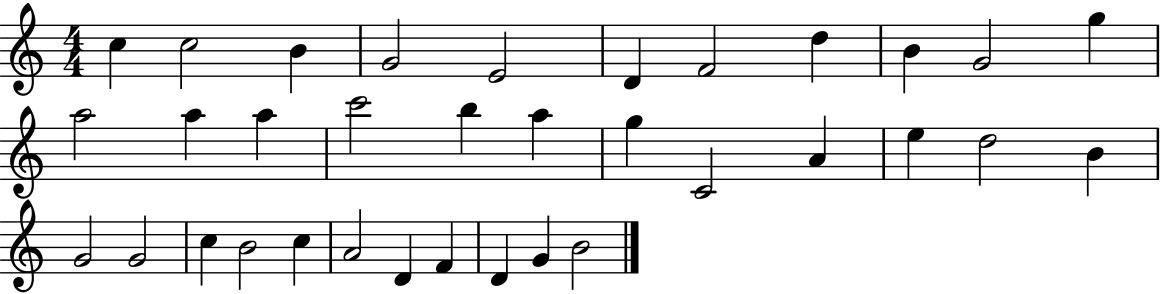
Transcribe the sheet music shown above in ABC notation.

X:1
T:
M:4/4
L:1/8
K:C
c2 c4 B2 | G4 E4 | D2 F4 d2 | B2 G4 g2 |
a4 a2 a2 | c'4 b2 a2 | g2 C4 A2 | e2 d4 B2 |
G4 G4 | c2 B4 c2 | A4 D2 F2 | D2 G2 B4 |]